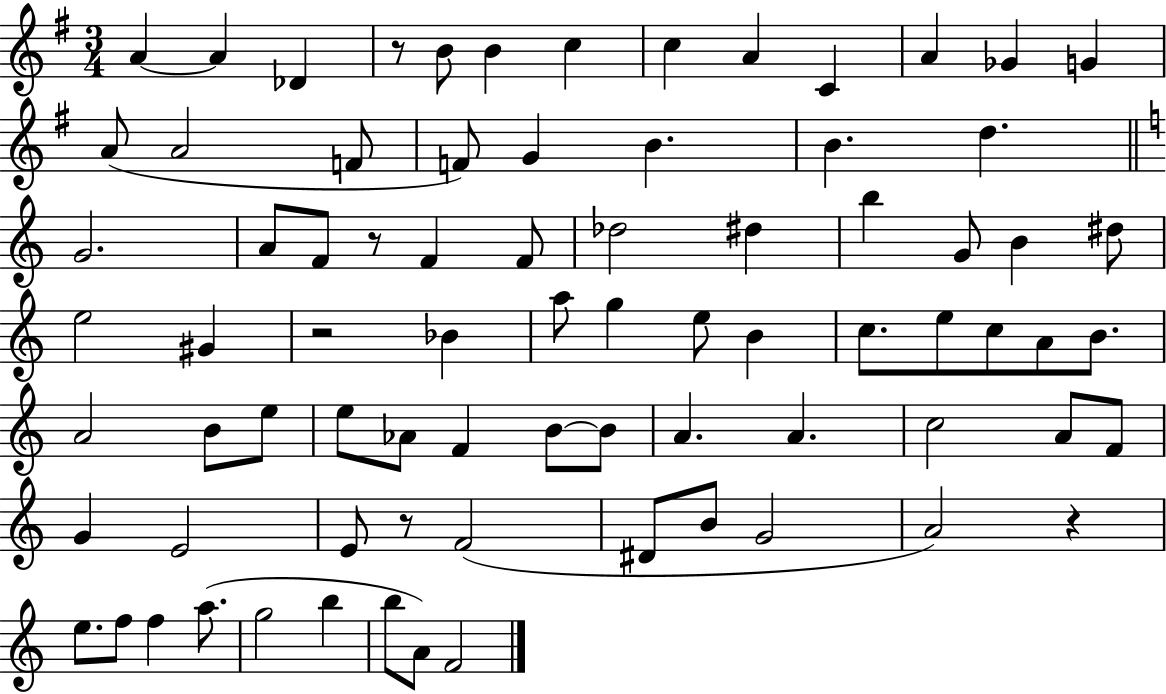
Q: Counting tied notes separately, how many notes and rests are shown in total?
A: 78